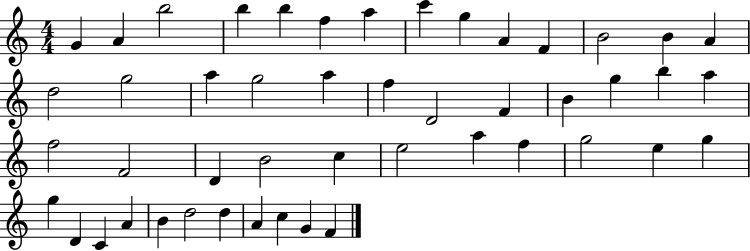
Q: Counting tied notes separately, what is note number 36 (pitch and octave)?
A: E5